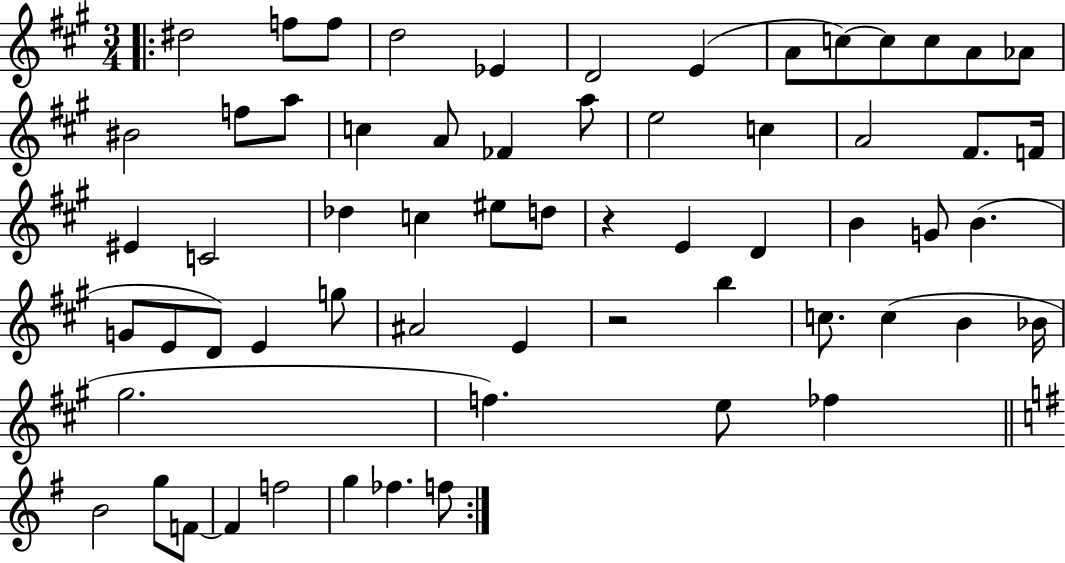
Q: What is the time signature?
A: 3/4